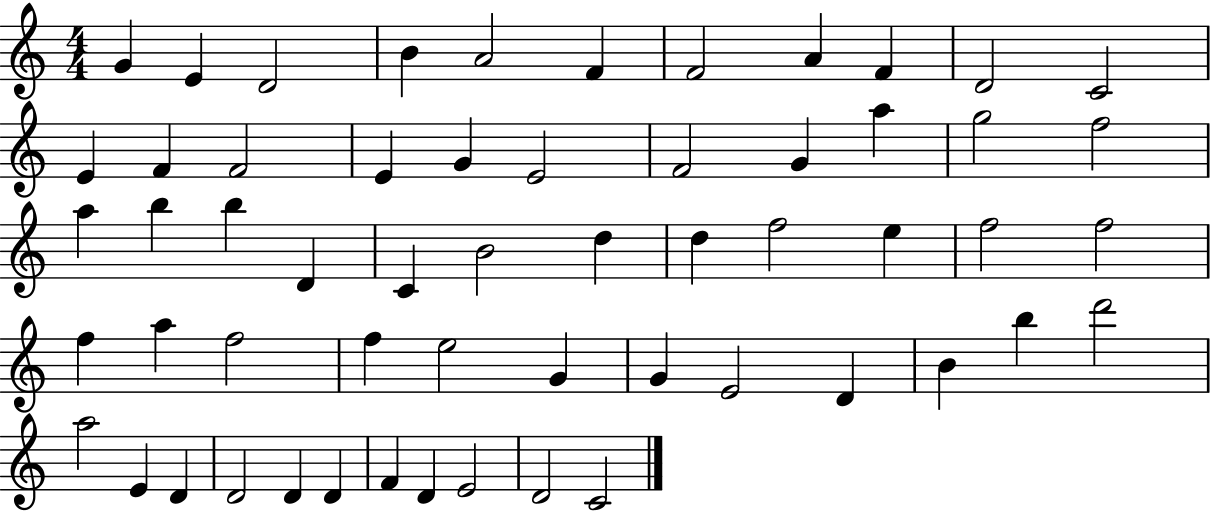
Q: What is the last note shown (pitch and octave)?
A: C4